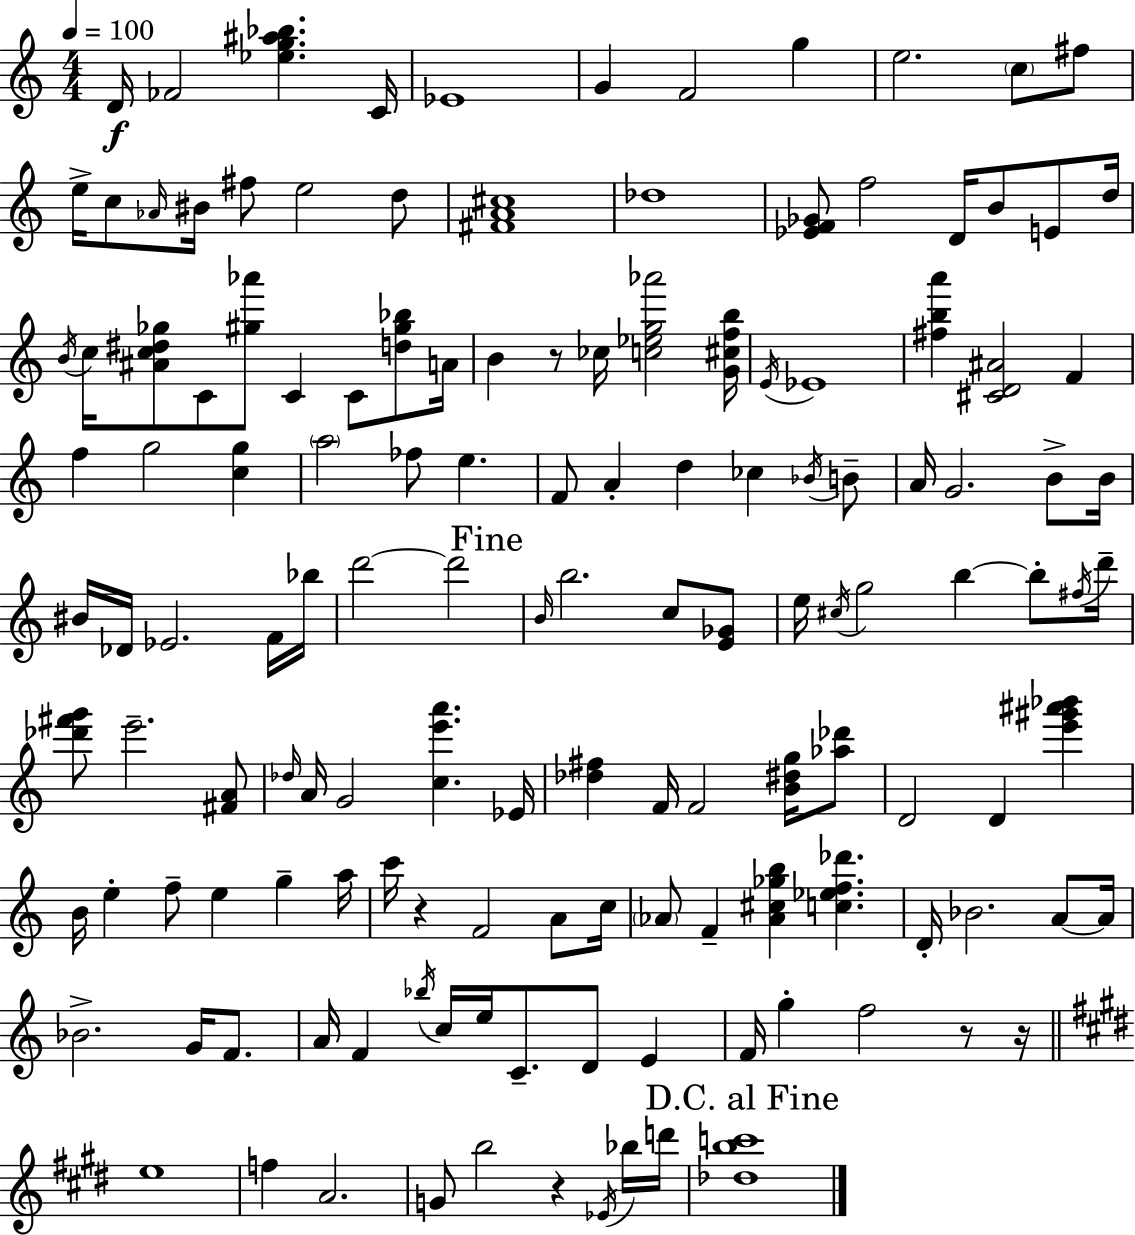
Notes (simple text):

D4/s Fb4/h [Eb5,G5,A#5,Bb5]/q. C4/s Eb4/w G4/q F4/h G5/q E5/h. C5/e F#5/e E5/s C5/e {Ab4/s} B#4/s F#5/e E5/h D5/e [F#4,A4,C#5]/w Db5/w [Eb4,F4,Gb4]/e F5/h D4/s B4/e E4/e D5/s {B4/s} C5/s [A#4,C5,D#5,Gb5]/e C4/e [G#5,Ab6]/e C4/q C4/e [D5,G#5,Bb5]/e A4/s B4/q R/e Cb5/s [C5,Eb5,G5,Ab6]/h [G4,C#5,F5,B5]/s {E4/s} Eb4/w [F#5,B5,A6]/q [C#4,D4,A#4]/h F4/q F5/q G5/h [C5,G5]/q A5/h Fb5/e E5/q. F4/e A4/q D5/q Cb5/q {Bb4/s} B4/e A4/s G4/h. B4/e B4/s B#4/s Db4/s Eb4/h. F4/s Bb5/s D6/h D6/h {B4/s} B5/h. C5/e [E4,Gb4]/e E5/s {C#5/s} G5/h B5/q B5/e {F#5/s} D6/s [Db6,F#6,G6]/e E6/h. [F#4,A4]/e {Db5/s} A4/s G4/h [C5,E6,A6]/q. Eb4/s [Db5,F#5]/q F4/s F4/h [B4,D#5,G5]/s [Ab5,Db6]/e D4/h D4/q [E6,G#6,A#6,Bb6]/q B4/s E5/q F5/e E5/q G5/q A5/s C6/s R/q F4/h A4/e C5/s Ab4/e F4/q [Ab4,C#5,Gb5,B5]/q [C5,Eb5,F5,Db6]/q. D4/s Bb4/h. A4/e A4/s Bb4/h. G4/s F4/e. A4/s F4/q {Bb5/s} C5/s E5/s C4/e. D4/e E4/q F4/s G5/q F5/h R/e R/s E5/w F5/q A4/h. G4/e B5/h R/q {Eb4/s} Bb5/s D6/s [Db5,B5,C6]/w